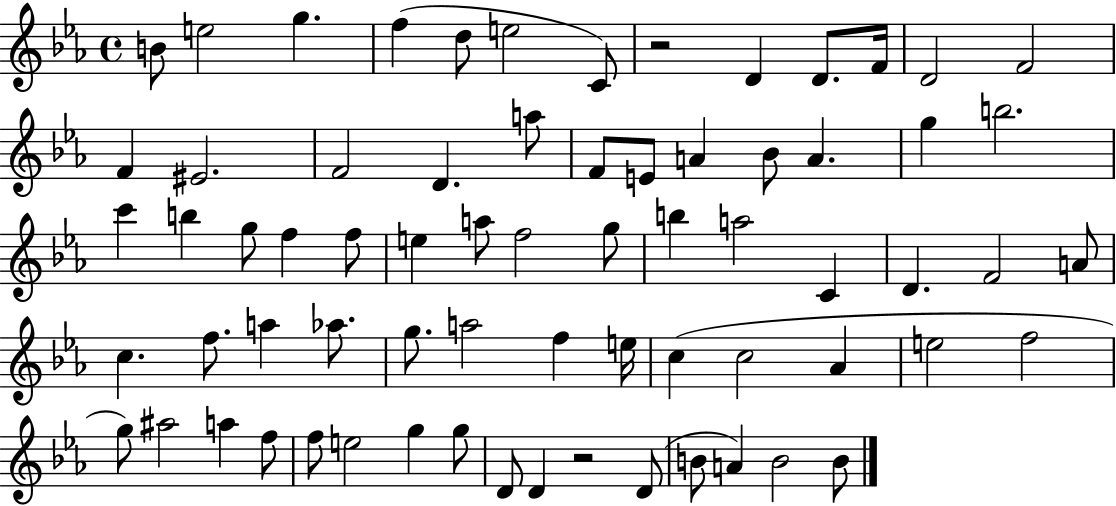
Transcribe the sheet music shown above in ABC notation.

X:1
T:
M:C
L:1/8
K:Eb
=B =e4 g3 | (f2 d =e4 C) | z4 D2 D3/2 F/2 | D4 F4 |
F2 ^E6 | F4 D3 =a | F =E =A2 B =A3 | g2 =b6 |
c'2 =b2 g f2 f | =e2 =a f4 g | =b2 =a4 C2 | D3 F4 =A |
c3 f3/2 =a2 _a3/2 | g3/2 =a4 f2 =e/2 | (c2 c4 A2 | =e4 f4 |
g) ^a4 =a2 f | f =e4 g2 g | D D2 z4 (D | =B =A2) =B4 =B |]